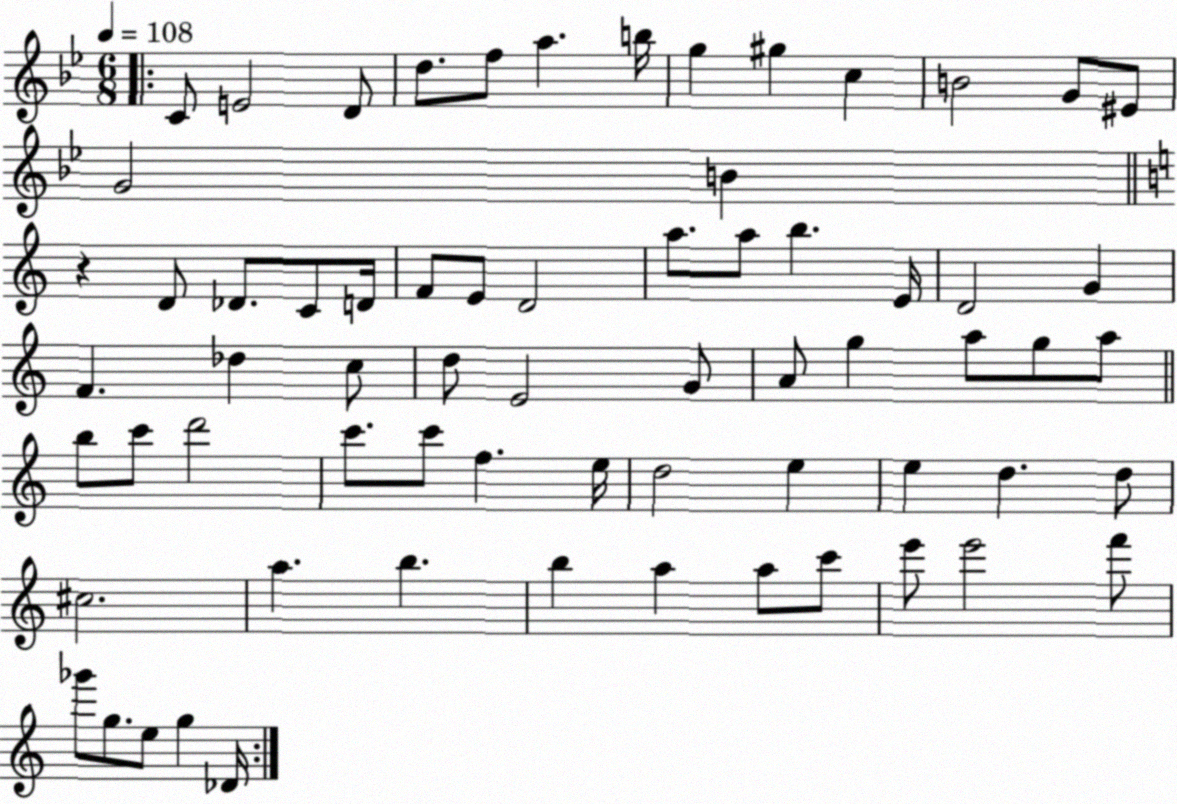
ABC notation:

X:1
T:
M:6/8
L:1/8
Q:1/4=108
K:Bb
|: C =E4 D | d3/2 f a3 =b/2 | g2 ^g2 c2 | =B4 G ^E |
G4 =B2 ||
K:Am
z2 D _D3/2 C =D/2 | F E D4 | a3/2 a b3 E/2 | D4 G2 |
F3 _d2 c | d E4 G | A g2 a g a ||
K:C
b c' d'4 | c'3/2 c' f3 e/2 | d4 e2 | e2 d3 d |
^c6 | a3 b3 | b2 a2 a c' | e' e'4 f' |
_g' =g3/2 e =g2 _D/2 :|